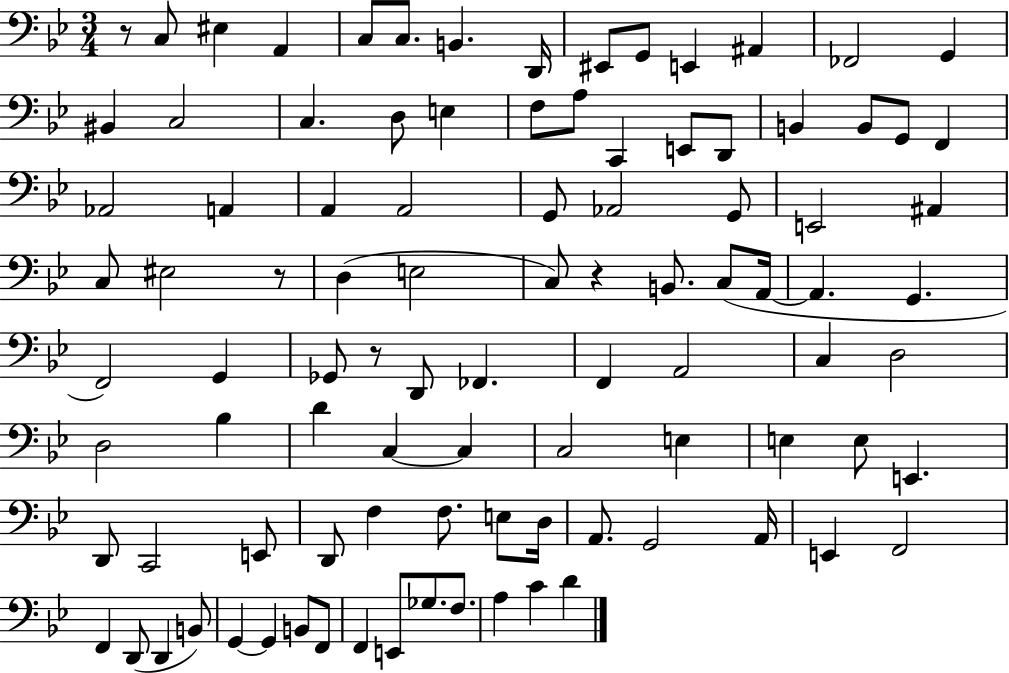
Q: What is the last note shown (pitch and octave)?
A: D4